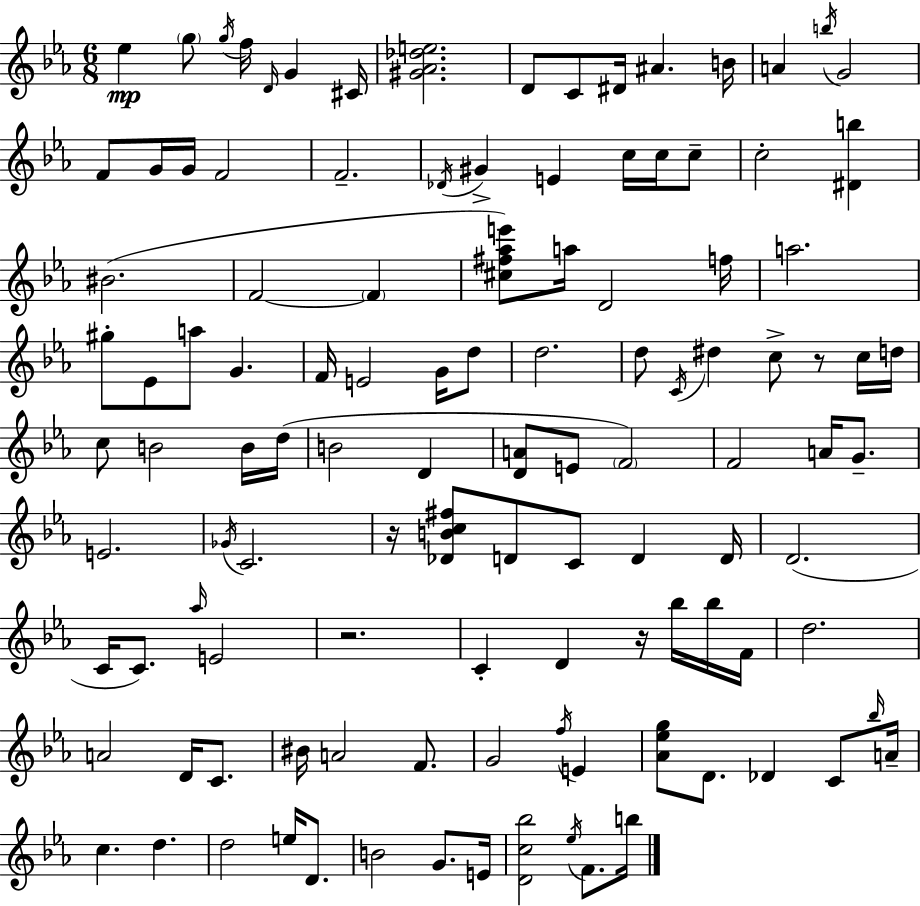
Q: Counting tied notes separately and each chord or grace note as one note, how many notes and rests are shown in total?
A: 114